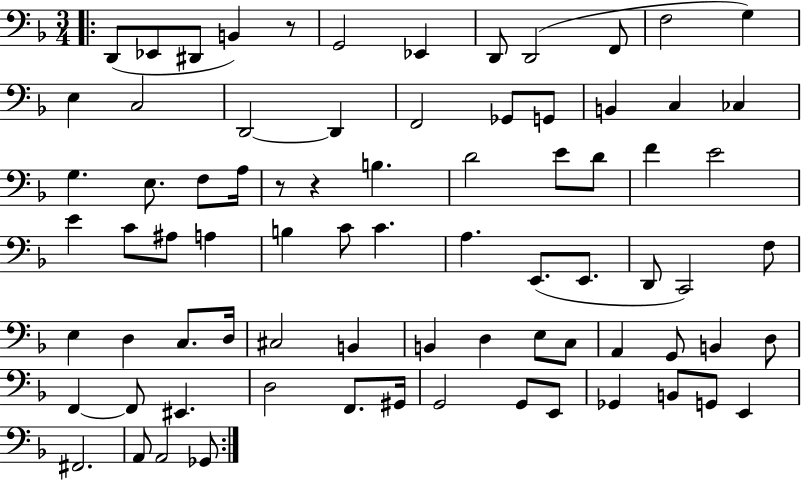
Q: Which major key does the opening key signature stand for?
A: F major